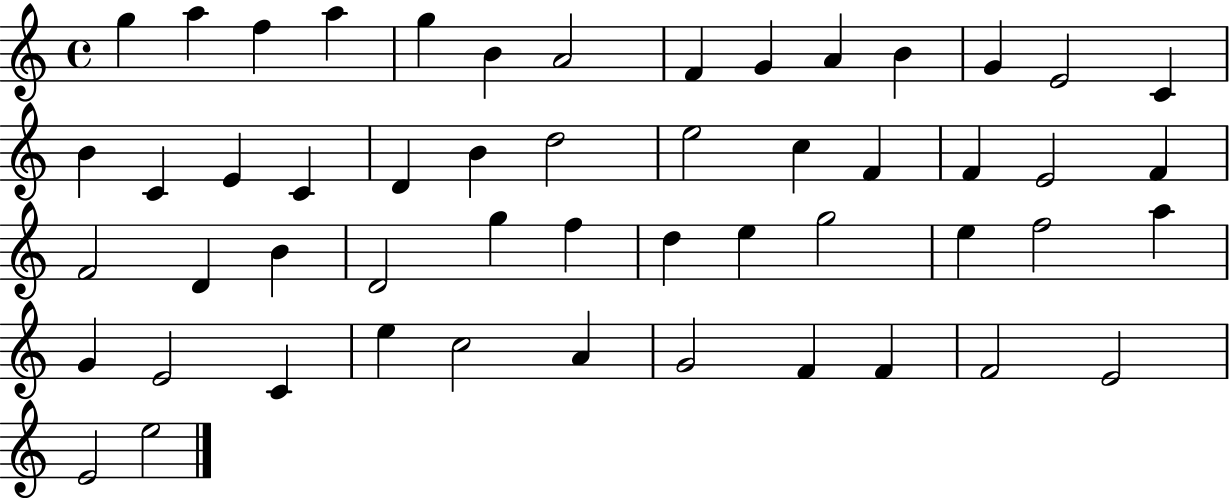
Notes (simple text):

G5/q A5/q F5/q A5/q G5/q B4/q A4/h F4/q G4/q A4/q B4/q G4/q E4/h C4/q B4/q C4/q E4/q C4/q D4/q B4/q D5/h E5/h C5/q F4/q F4/q E4/h F4/q F4/h D4/q B4/q D4/h G5/q F5/q D5/q E5/q G5/h E5/q F5/h A5/q G4/q E4/h C4/q E5/q C5/h A4/q G4/h F4/q F4/q F4/h E4/h E4/h E5/h